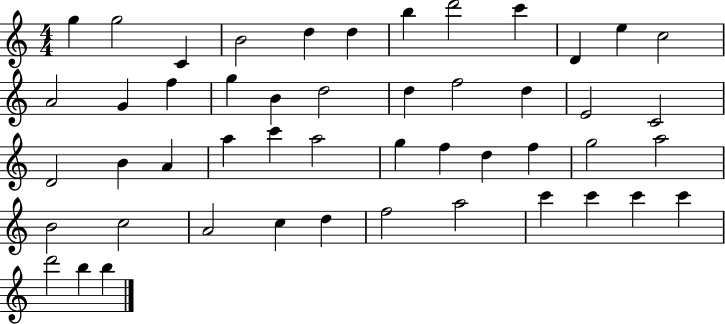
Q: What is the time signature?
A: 4/4